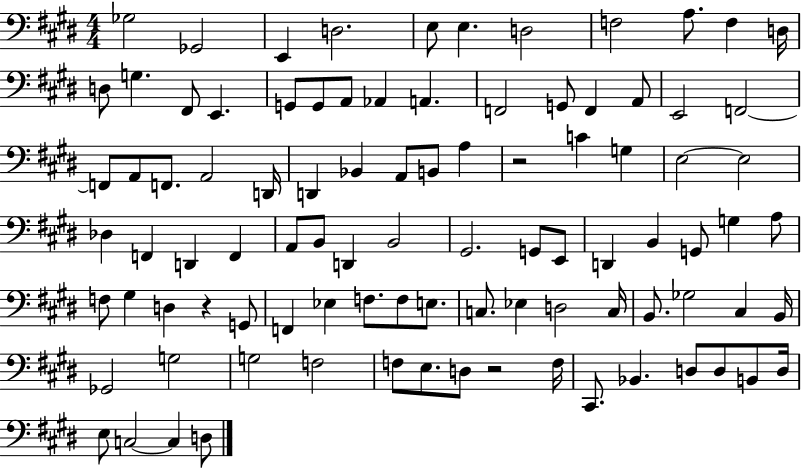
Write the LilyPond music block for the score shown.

{
  \clef bass
  \numericTimeSignature
  \time 4/4
  \key e \major
  ges2 ges,2 | e,4 d2. | e8 e4. d2 | f2 a8. f4 d16 | \break d8 g4. fis,8 e,4. | g,8 g,8 a,8 aes,4 a,4. | f,2 g,8 f,4 a,8 | e,2 f,2~ | \break f,8 a,8 f,8. a,2 d,16 | d,4 bes,4 a,8 b,8 a4 | r2 c'4 g4 | e2~ e2 | \break des4 f,4 d,4 f,4 | a,8 b,8 d,4 b,2 | gis,2. g,8 e,8 | d,4 b,4 g,8 g4 a8 | \break f8 gis4 d4 r4 g,8 | f,4 ees4 f8. f8 e8. | c8. ees4 d2 c16 | b,8. ges2 cis4 b,16 | \break ges,2 g2 | g2 f2 | f8 e8. d8 r2 f16 | cis,8. bes,4. d8 d8 b,8 d16 | \break e8 c2~ c4 d8 | \bar "|."
}